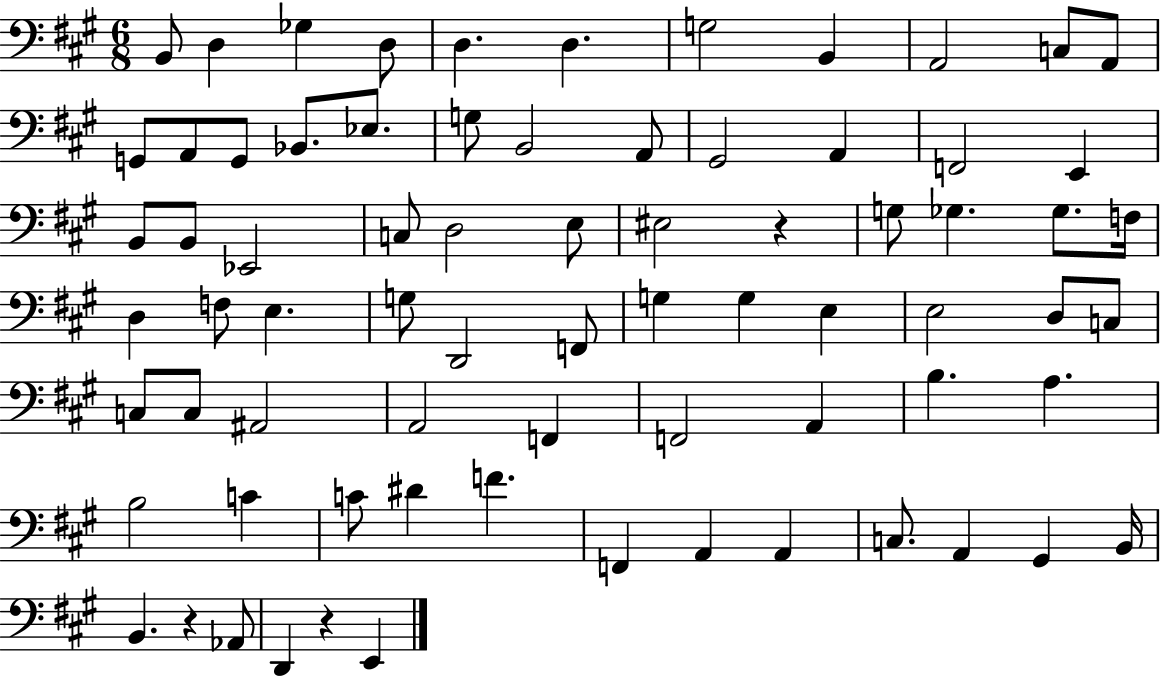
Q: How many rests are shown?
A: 3